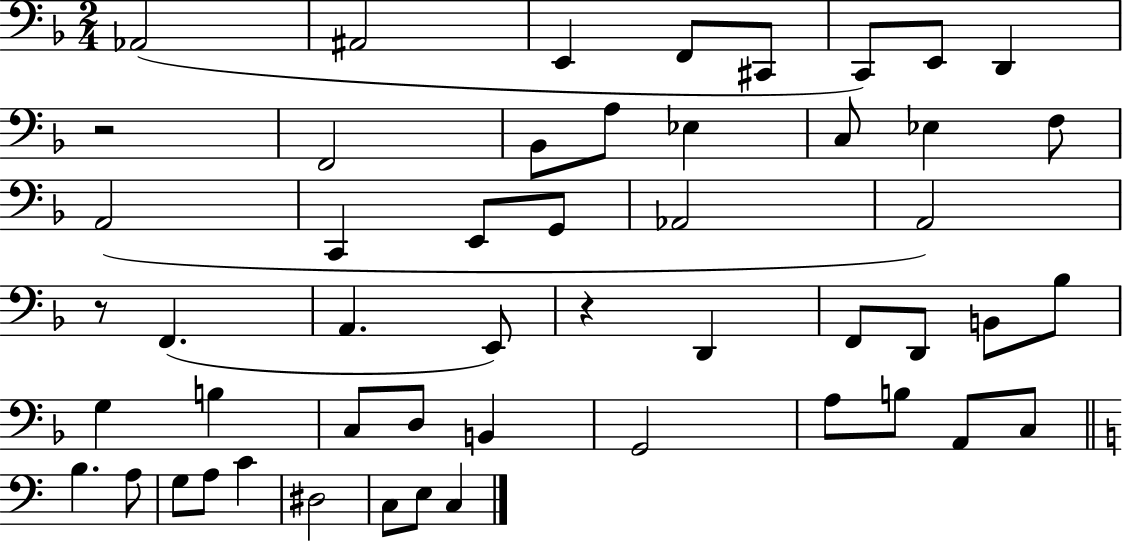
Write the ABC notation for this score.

X:1
T:
M:2/4
L:1/8
K:F clef=bass
(_A,,4 | ^A,,4 | E,,2 F,, ^C,, | C,,) E,, D,,2 |
z4 | F,,4 | B,, A, _E,2 | C, _E,2 F, |
(A,,4 | C,,2 E,, G,, | _A,,4 | A,,4) |
z (F,,3 | A,,3 E,,) | z2 D,,2 | F,, D,, =B,, _B, |
G,2 =B,2 | C, D, =B,,2 | G,,4 | A, =B, A,, C, ||
K:C clef=bass
B,3 A, | G, A, C2 | ^D,4 | C, E, C,2 |]